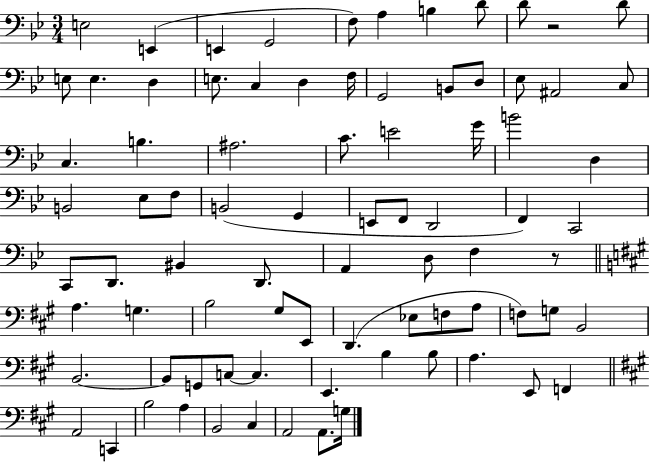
{
  \clef bass
  \numericTimeSignature
  \time 3/4
  \key bes \major
  e2 e,4( | e,4 g,2 | f8) a4 b4 d'8 | d'8 r2 d'8 | \break e8 e4. d4 | e8. c4 d4 f16 | g,2 b,8 d8 | ees8 ais,2 c8 | \break c4. b4. | ais2. | c'8. e'2 g'16 | b'2 d4 | \break b,2 ees8 f8 | b,2( g,4 | e,8 f,8 d,2 | f,4) c,2 | \break c,8 d,8. bis,4 d,8. | a,4 d8 f4 r8 | \bar "||" \break \key a \major a4. g4. | b2 gis8 e,8 | d,4.( ees8 f8 a8 | f8) g8 b,2 | \break b,2.~ | b,8 g,8 c8~ c4. | e,4. b4 b8 | a4. e,8 f,4 | \break \bar "||" \break \key a \major a,2 c,4 | b2 a4 | b,2 cis4 | a,2 a,8. g16 | \break \bar "|."
}